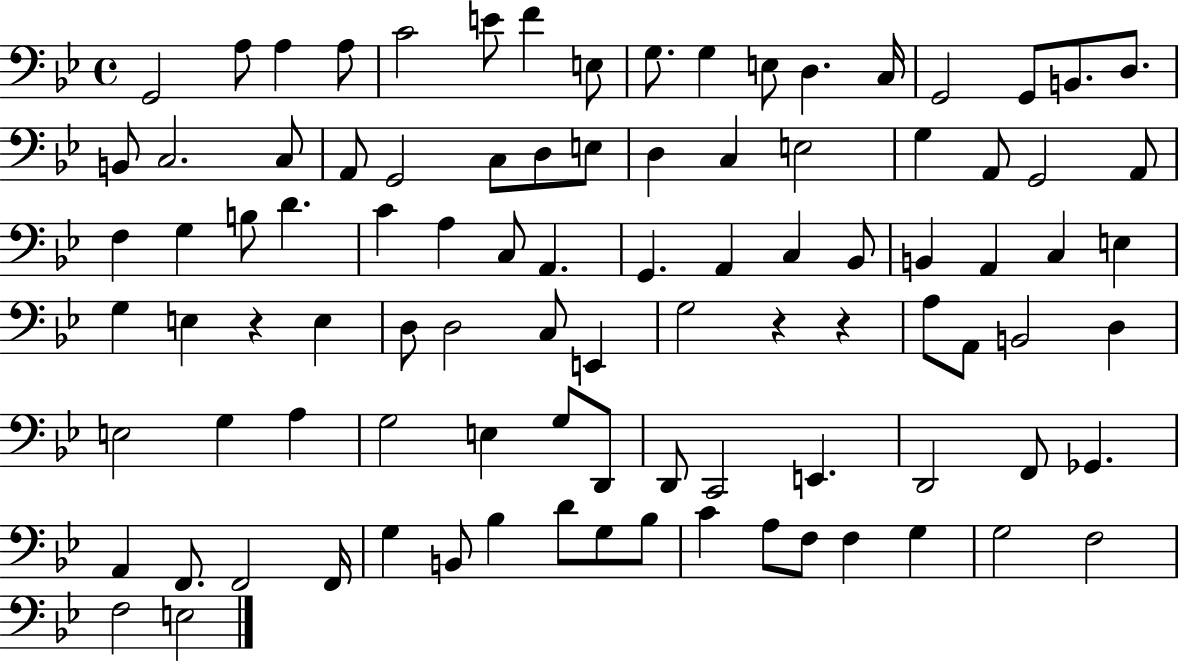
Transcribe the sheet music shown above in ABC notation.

X:1
T:
M:C
L:1/8
K:Bb clef=bass
G,,4 A, A,2 A, | C4 =E F2 =E, | G,3/2 G,2 =E, D,3 C,/2 | G,,4 G,, =B,,3/2 D,3/2 |
=B,, C,6 C, | A,, G,,4 C, D, =E, | D,2 C,2 =E,4 | G,2 A,, G,,4 A,, |
F,2 G,2 =B, D3 | C2 A,2 C, A,,3 | G,,3 A,,2 C,2 B,, | =B,,2 A,,2 C,2 =E,2 |
G,2 =E,2 z2 =E,2 | D, D,4 C, =E,,2 | G,4 z2 z2 | A, A,, =B,,4 D,2 |
=E,4 G,2 A,2 | G,4 =E,2 G, D,, | D,, C,,4 =E,,3 | D,,4 F,, _G,,3 |
A,,2 F,,3/2 F,,4 F,,/2 | G,2 =B,, _B,2 D G, _B, | C2 A, F, F,2 G,2 | G,4 F,4 |
F,4 =E,4 |]